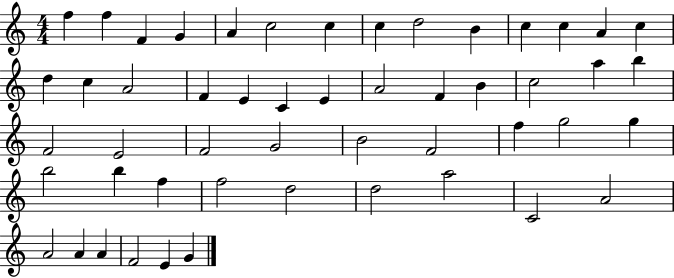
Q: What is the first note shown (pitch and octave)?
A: F5